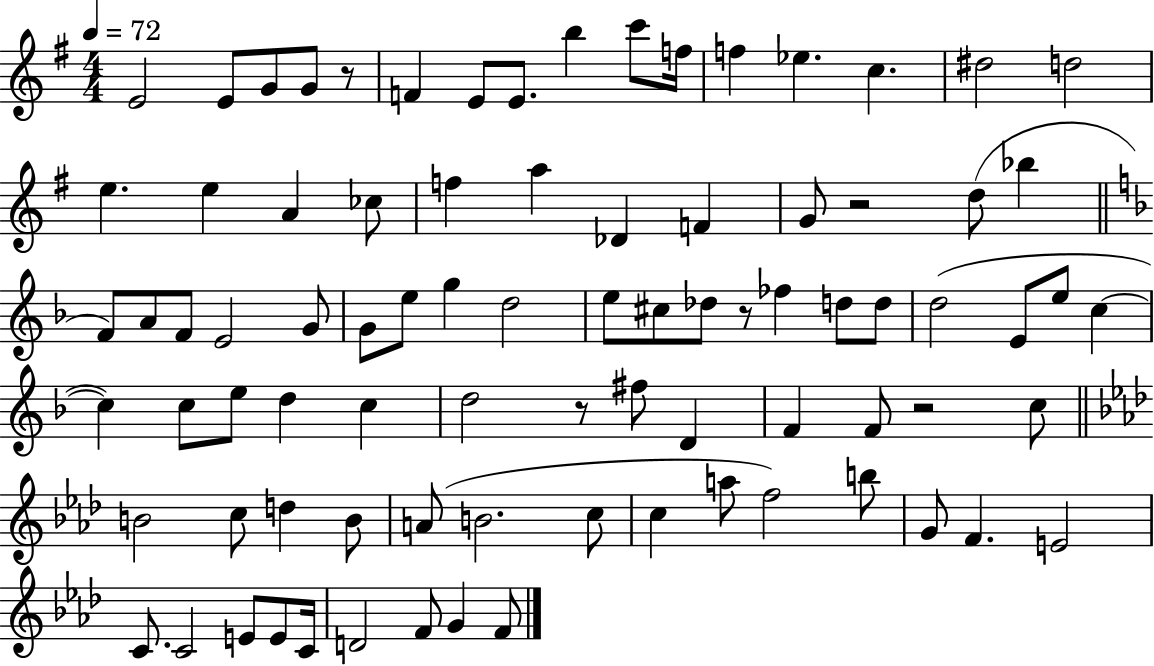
E4/h E4/e G4/e G4/e R/e F4/q E4/e E4/e. B5/q C6/e F5/s F5/q Eb5/q. C5/q. D#5/h D5/h E5/q. E5/q A4/q Cb5/e F5/q A5/q Db4/q F4/q G4/e R/h D5/e Bb5/q F4/e A4/e F4/e E4/h G4/e G4/e E5/e G5/q D5/h E5/e C#5/e Db5/e R/e Fb5/q D5/e D5/e D5/h E4/e E5/e C5/q C5/q C5/e E5/e D5/q C5/q D5/h R/e F#5/e D4/q F4/q F4/e R/h C5/e B4/h C5/e D5/q B4/e A4/e B4/h. C5/e C5/q A5/e F5/h B5/e G4/e F4/q. E4/h C4/e. C4/h E4/e E4/e C4/s D4/h F4/e G4/q F4/e